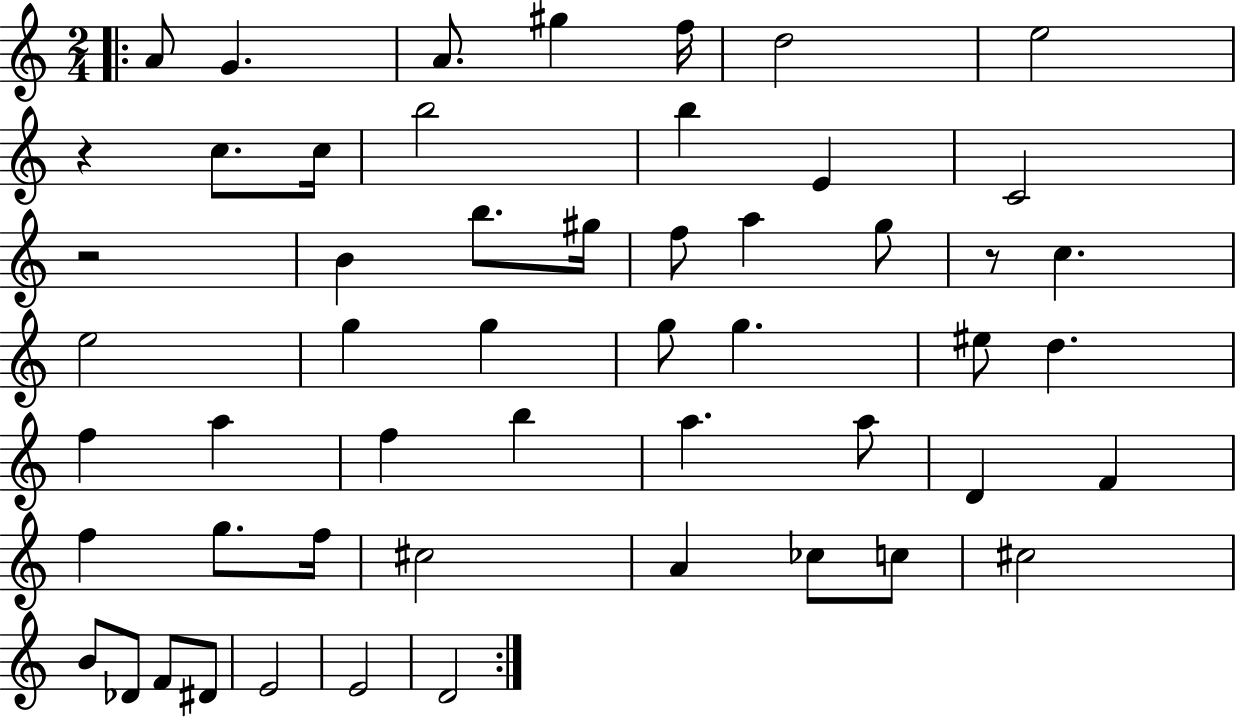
X:1
T:
M:2/4
L:1/8
K:C
|: A G3 | A3/2 ^g2 f/2 | d4 | e4 |
z2 c3/2 c/2 | b4 | b2 E2 | C4 |
z4 | B2 b3/2 ^g/2 | f a2 g | z c3 |
e4 | g2 g2 | g g3 | ^e d3 |
f2 a2 | f2 b2 | a3 a | D2 F2 |
f2 g3/2 f/2 | ^c4 | A2 _c =c | ^c4 |
B _D F ^D | E4 | E4 | D4 :|